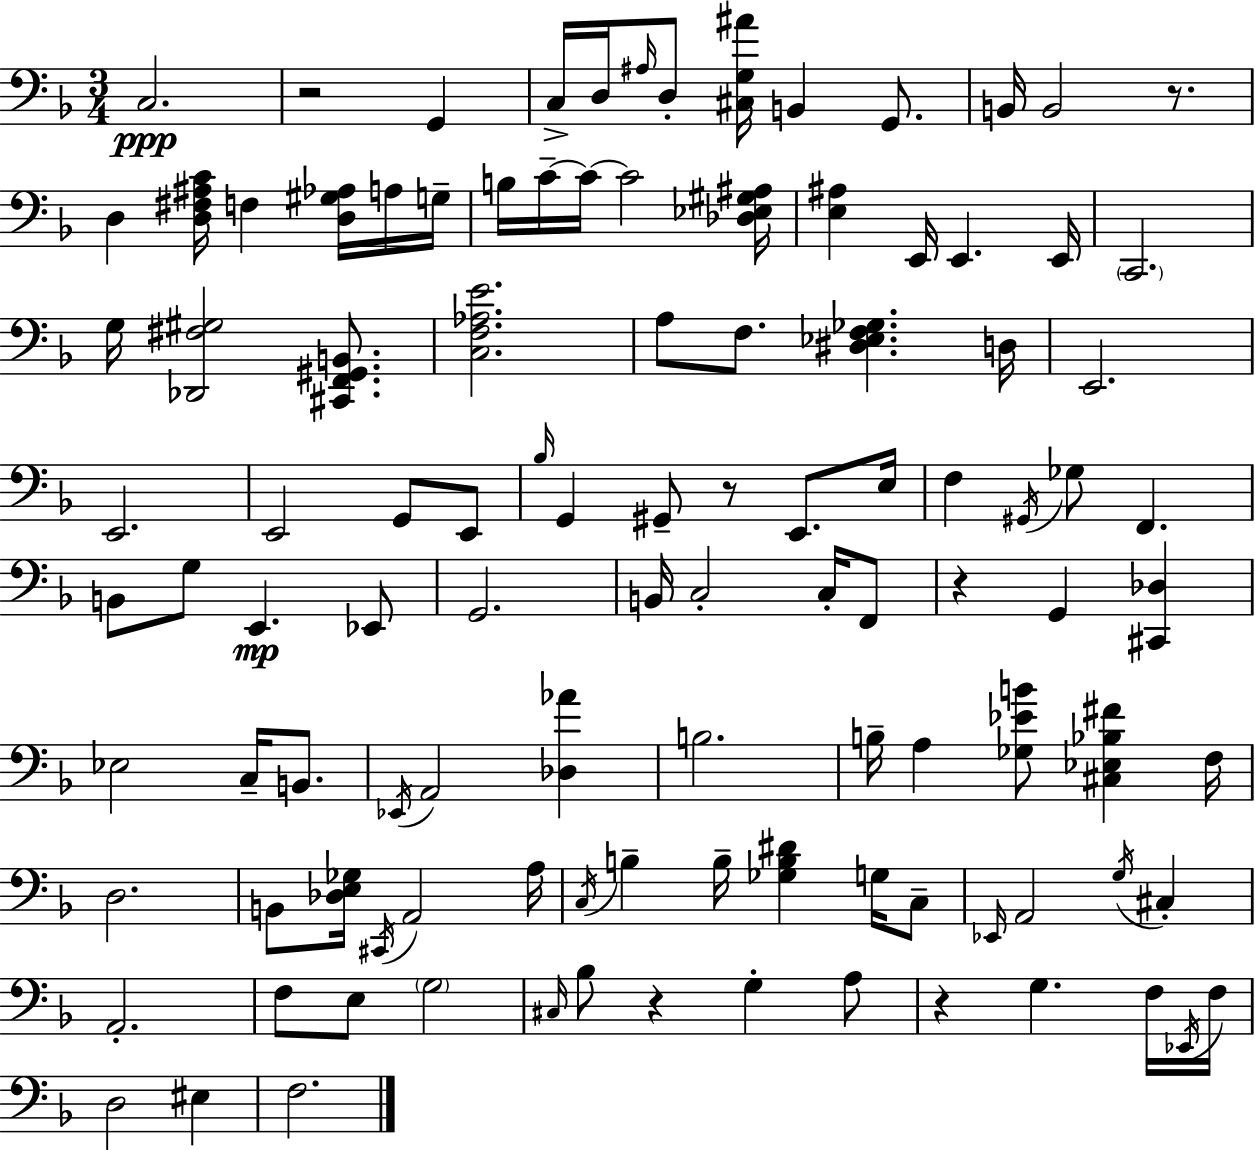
C3/h. R/h G2/q C3/s D3/s {A#3/s} D3/e [C#3,G3,A#4]/s B2/q G2/e. B2/s B2/h R/e. D3/q [D3,F#3,A#3,C4]/s F3/q [D3,G#3,Ab3]/s A3/s G3/s B3/s C4/s C4/s C4/h [Db3,Eb3,G#3,A#3]/s [E3,A#3]/q E2/s E2/q. E2/s C2/h. G3/s [Db2,F#3,G#3]/h [C#2,F2,G#2,B2]/e. [C3,F3,Ab3,E4]/h. A3/e F3/e. [D#3,Eb3,F3,Gb3]/q. D3/s E2/h. E2/h. E2/h G2/e E2/e {Bb3/s} G2/q G#2/e R/e E2/e. E3/s F3/q {G#2/s} Gb3/e F2/q. B2/e G3/e E2/q. Eb2/e G2/h. B2/s C3/h C3/s F2/e R/q G2/q [C#2,Db3]/q Eb3/h C3/s B2/e. {Eb2/s} A2/h [Db3,Ab4]/q B3/h. B3/s A3/q [Gb3,Eb4,B4]/e [C#3,Eb3,Bb3,F#4]/q F3/s D3/h. B2/e [Db3,E3,Gb3]/s {C#2/s} A2/h A3/s {C3/s} B3/q B3/s [Gb3,B3,D#4]/q G3/s C3/e {Eb2/s} A2/h {G3/s} C#3/q A2/h. F3/e E3/e G3/h {C#3/s} Bb3/e R/q G3/q A3/e R/q G3/q. F3/s {Eb2/s} F3/s D3/h E#3/q F3/h.